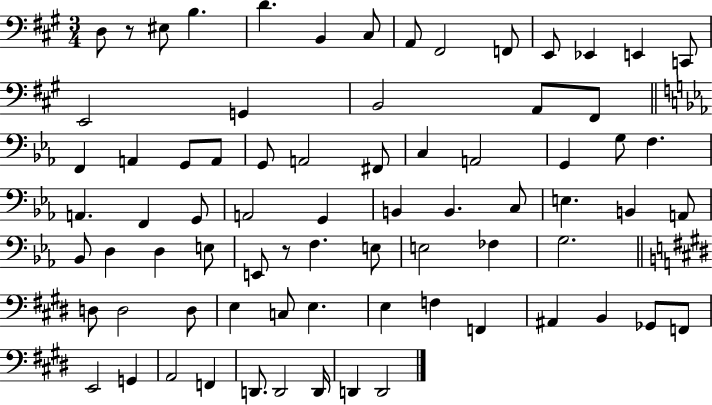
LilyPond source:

{
  \clef bass
  \numericTimeSignature
  \time 3/4
  \key a \major
  d8 r8 eis8 b4. | d'4. b,4 cis8 | a,8 fis,2 f,8 | e,8 ees,4 e,4 c,8 | \break e,2 g,4 | b,2 a,8 fis,8 | \bar "||" \break \key ees \major f,4 a,4 g,8 a,8 | g,8 a,2 fis,8 | c4 a,2 | g,4 g8 f4. | \break a,4. f,4 g,8 | a,2 g,4 | b,4 b,4. c8 | e4. b,4 a,8 | \break bes,8 d4 d4 e8 | e,8 r8 f4. e8 | e2 fes4 | g2. | \break \bar "||" \break \key e \major d8 d2 d8 | e4 c8 e4. | e4 f4 f,4 | ais,4 b,4 ges,8 f,8 | \break e,2 g,4 | a,2 f,4 | d,8. d,2 d,16 | d,4 d,2 | \break \bar "|."
}